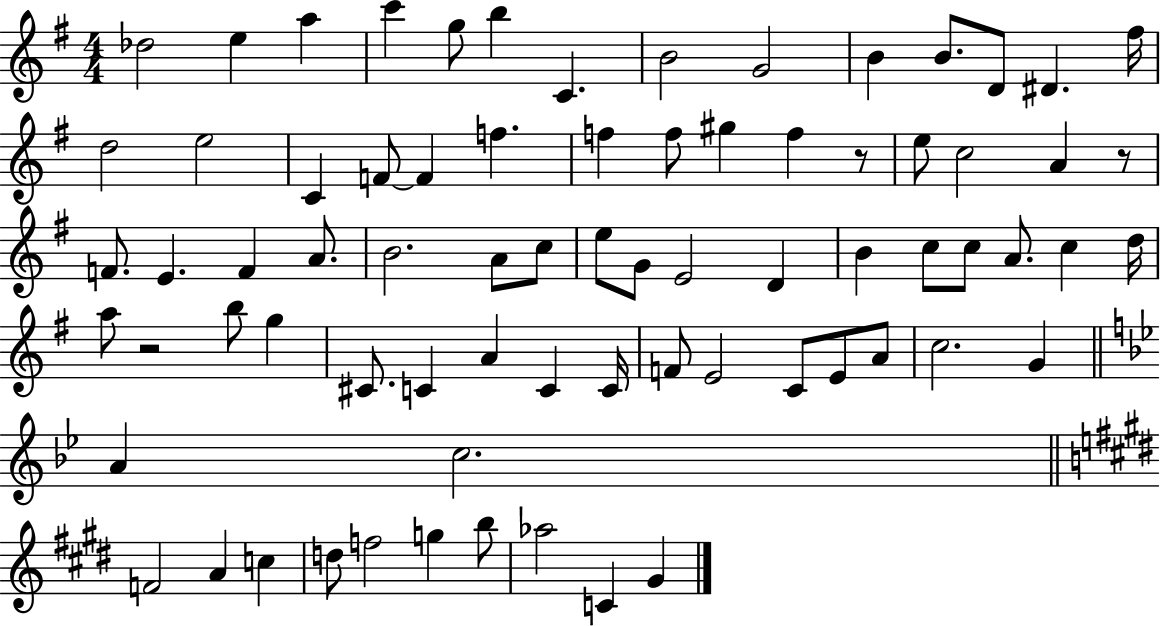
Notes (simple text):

Db5/h E5/q A5/q C6/q G5/e B5/q C4/q. B4/h G4/h B4/q B4/e. D4/e D#4/q. F#5/s D5/h E5/h C4/q F4/e F4/q F5/q. F5/q F5/e G#5/q F5/q R/e E5/e C5/h A4/q R/e F4/e. E4/q. F4/q A4/e. B4/h. A4/e C5/e E5/e G4/e E4/h D4/q B4/q C5/e C5/e A4/e. C5/q D5/s A5/e R/h B5/e G5/q C#4/e. C4/q A4/q C4/q C4/s F4/e E4/h C4/e E4/e A4/e C5/h. G4/q A4/q C5/h. F4/h A4/q C5/q D5/e F5/h G5/q B5/e Ab5/h C4/q G#4/q